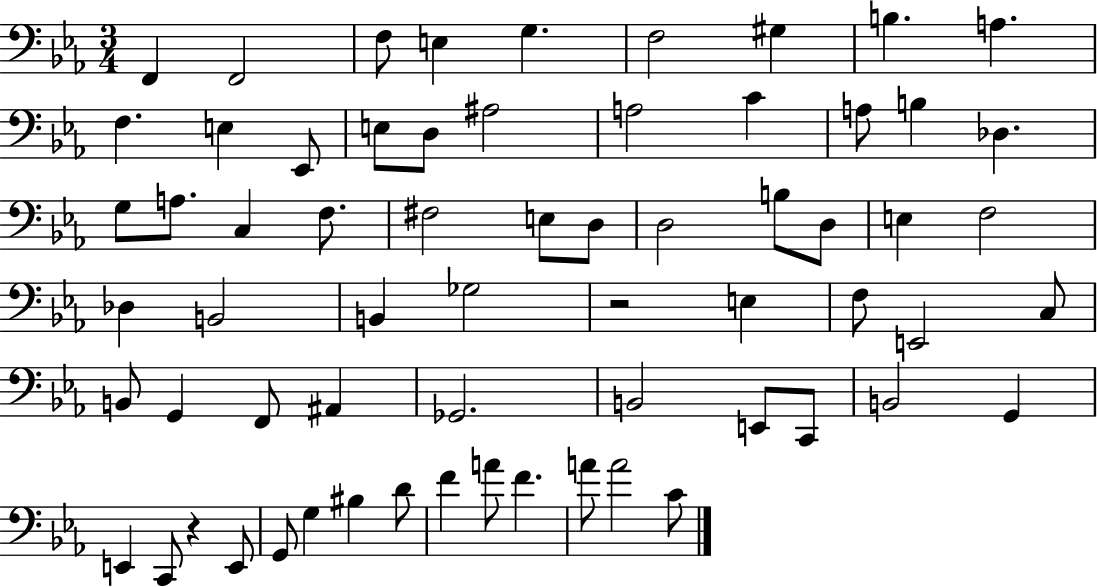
X:1
T:
M:3/4
L:1/8
K:Eb clef=bass
F,,2 F,,4 | F, =E,2 G,3 | F,4 ^G,2 | =B,3 =A,3 |
F,3 =E,2 _E,, | =E, D, ^A,4 | =A,4 C2 | =A, =B,2 _D,3 |
G, =A,3/2 C,2 F,3/2 | ^F,4 =E, D, | D,4 =B, D, | =E,2 F,4 |
_D,2 =B,,4 | =B,,2 _G,4 | z4 =E,2 | F, =E,,4 C, |
=B,, G,,2 F,, ^A,,2 | _G,,6 | =B,,4 =E,, C,, | =B,,4 G,,2 |
=E,,2 C,, z2 =E,, | G,, G,2 ^B,2 D | F2 =A F3 | =A =A4 C |]